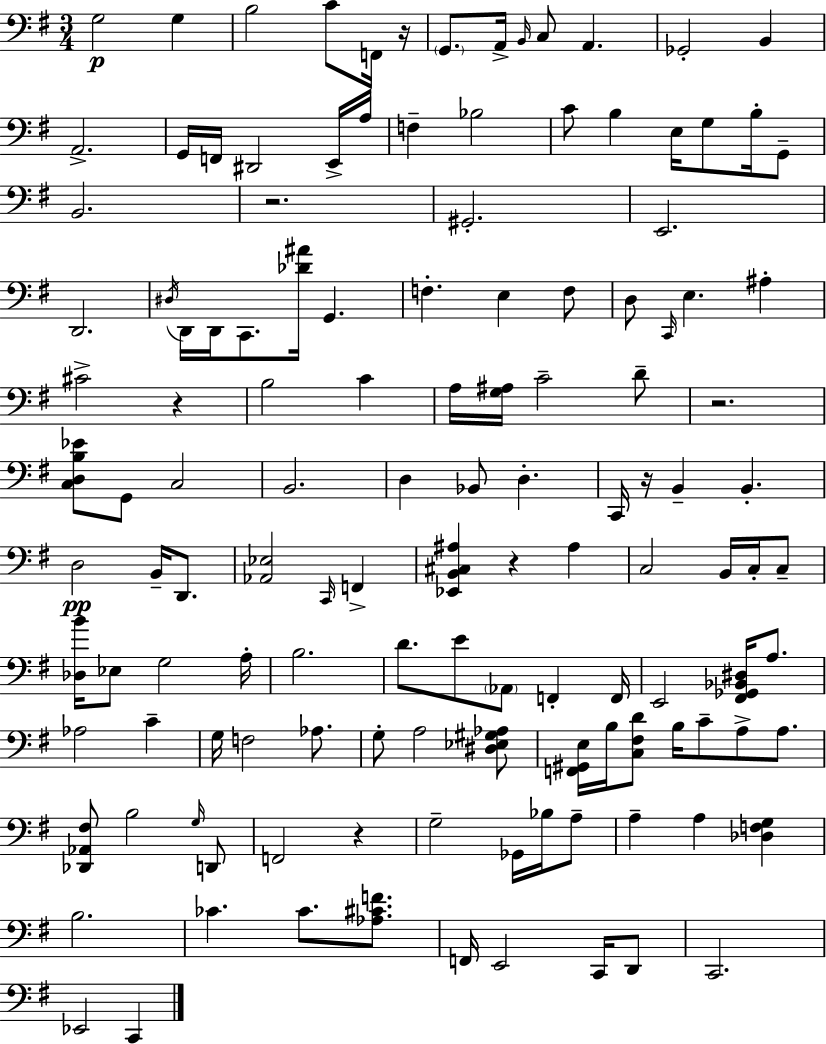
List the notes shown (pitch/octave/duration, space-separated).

G3/h G3/q B3/h C4/e F2/s R/s G2/e. A2/s {B2/s} C3/e A2/q. Gb2/h B2/q A2/h. G2/s F2/s D#2/h E2/s A3/s F3/q Bb3/h C4/e B3/q E3/s G3/e B3/s G2/e B2/h. R/h. G#2/h. E2/h. D2/h. {D#3/s} D2/s D2/s C2/e. [Db4,A#4]/s G2/q. F3/q. E3/q F3/e D3/e {C2/s} E3/q. A#3/q C#4/h R/q B3/h C4/q A3/s [G3,A#3]/s C4/h D4/e R/h. [C3,D3,B3,Eb4]/e G2/e C3/h B2/h. D3/q Bb2/e D3/q. C2/s R/s B2/q B2/q. D3/h B2/s D2/e. [Ab2,Eb3]/h {C2/s} F2/q [Eb2,B2,C#3,A#3]/q R/q A#3/q C3/h B2/s C3/s C3/e [Db3,B4]/s Eb3/e G3/h A3/s B3/h. D4/e. E4/e Ab2/e F2/q F2/s E2/h [F#2,Gb2,Bb2,D#3]/s A3/e. Ab3/h C4/q G3/s F3/h Ab3/e. G3/e A3/h [D#3,Eb3,G#3,Ab3]/e [F2,G#2,E3]/s B3/s [C3,F#3,D4]/e B3/s C4/e A3/e A3/e. [Db2,Ab2,F#3]/e B3/h {G3/s} D2/e F2/h R/q G3/h Gb2/s Bb3/s A3/e A3/q A3/q [Db3,F3,G3]/q B3/h. Cb4/q. Cb4/e. [Ab3,C#4,F4]/e. F2/s E2/h C2/s D2/e C2/h. Eb2/h C2/q